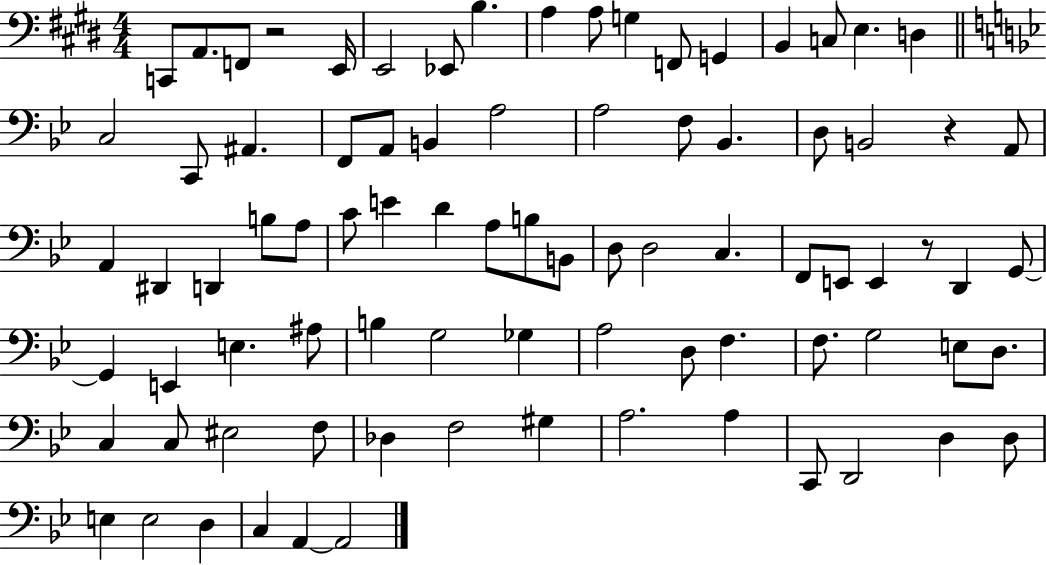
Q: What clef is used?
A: bass